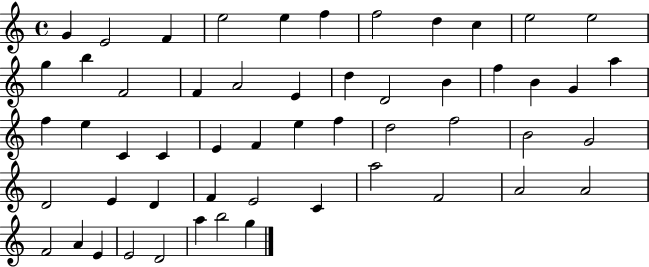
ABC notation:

X:1
T:
M:C
L:1/8
K:C
G2 E4 F2 | e4 e2 f2 | f4 d2 c2 | e4 e4 |
g2 b2 F4 | F2 A4 E2 | d2 D4 B2 | f2 B2 G2 a2 |
f2 e2 C2 C2 | E2 F2 e2 f2 | d4 f4 | B4 G4 |
D4 E2 D2 | F2 E4 C2 | a4 F4 | A4 A4 |
F4 A2 E2 | E4 D4 | a2 b4 g2 |]